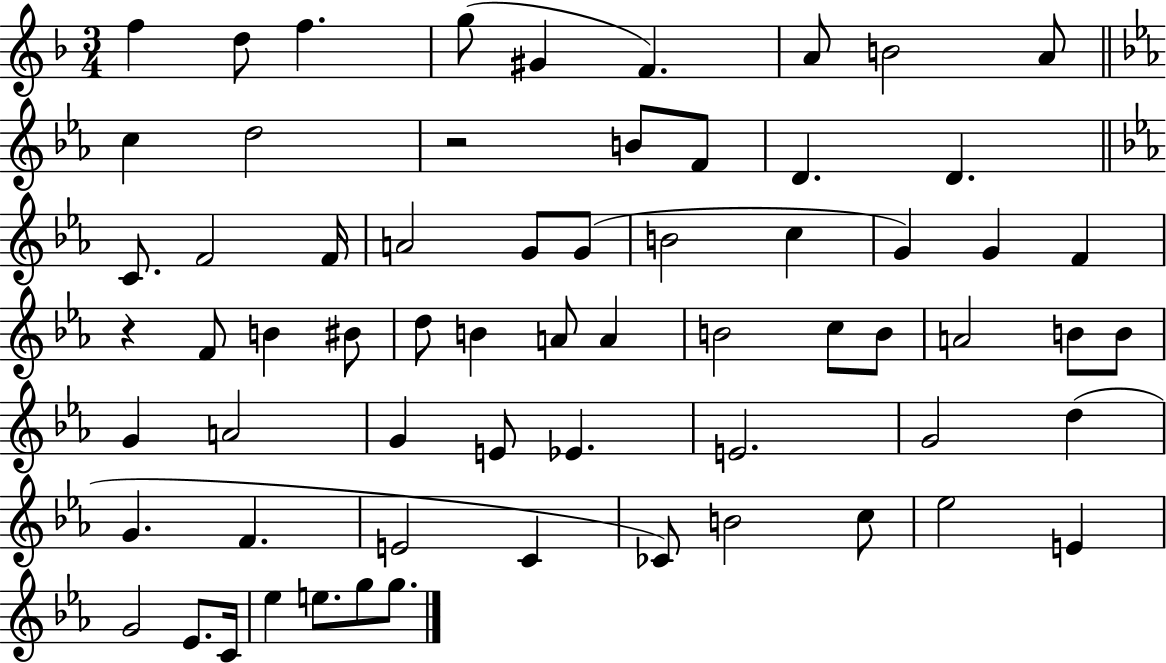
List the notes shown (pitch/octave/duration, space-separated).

F5/q D5/e F5/q. G5/e G#4/q F4/q. A4/e B4/h A4/e C5/q D5/h R/h B4/e F4/e D4/q. D4/q. C4/e. F4/h F4/s A4/h G4/e G4/e B4/h C5/q G4/q G4/q F4/q R/q F4/e B4/q B#4/e D5/e B4/q A4/e A4/q B4/h C5/e B4/e A4/h B4/e B4/e G4/q A4/h G4/q E4/e Eb4/q. E4/h. G4/h D5/q G4/q. F4/q. E4/h C4/q Cb4/e B4/h C5/e Eb5/h E4/q G4/h Eb4/e. C4/s Eb5/q E5/e. G5/e G5/e.